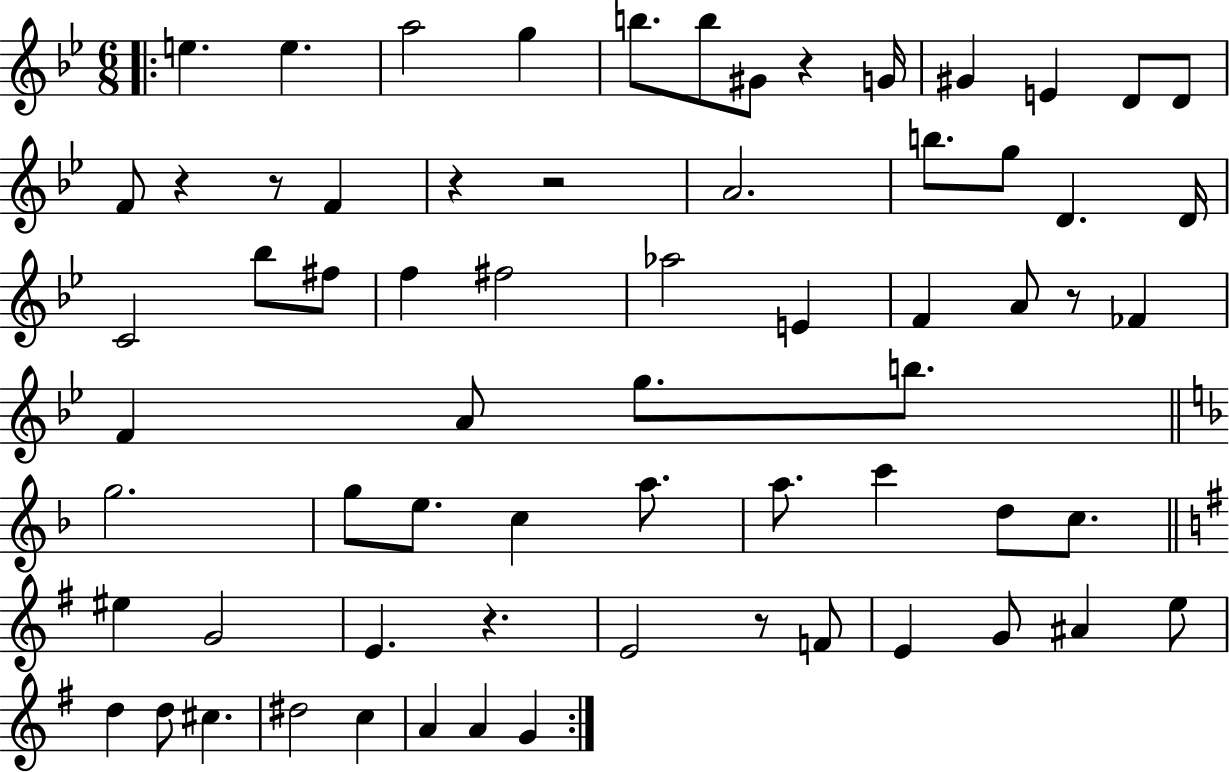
X:1
T:
M:6/8
L:1/8
K:Bb
|: =e3 =e3 | a4 g2 | =b3/2 =b ^G z2 =G/2 | ^G2 =E2 D D |
F z2 z F2 | z2 z4 | A6 | =b3/2 g D3 D/2 |
C4 b ^f | f2 ^f4 | _a4 =E2 | F2 A z _F2 |
F2 A g3/2 =b3/2 ||
K:F
g6 | g e3/2 c2 a3/2 | a3/2 c'2 d c3/2 ||
K:Em
^e2 G4 | E3 z3 | E4 z =F | E2 G ^A2 e |
d2 d ^c3 | ^d4 c2 | A2 A2 G2 :|